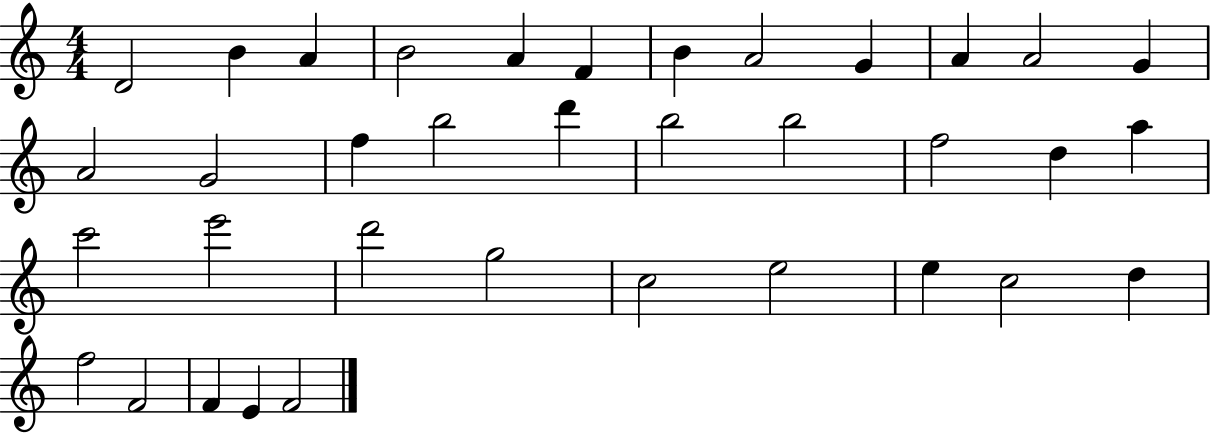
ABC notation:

X:1
T:
M:4/4
L:1/8
K:C
D4 B2 A2 | B4 A2 F2 | B2 A4 G2 | A2 A4 G2 |
A4 G4 | f2 b4 d'2 | b4 b4 | f4 d2 a2 |
c'4 e'4 | d'4 g4 | c4 e4 | e2 c4 d2 |
f4 F4 | F2 E2 F4 |]